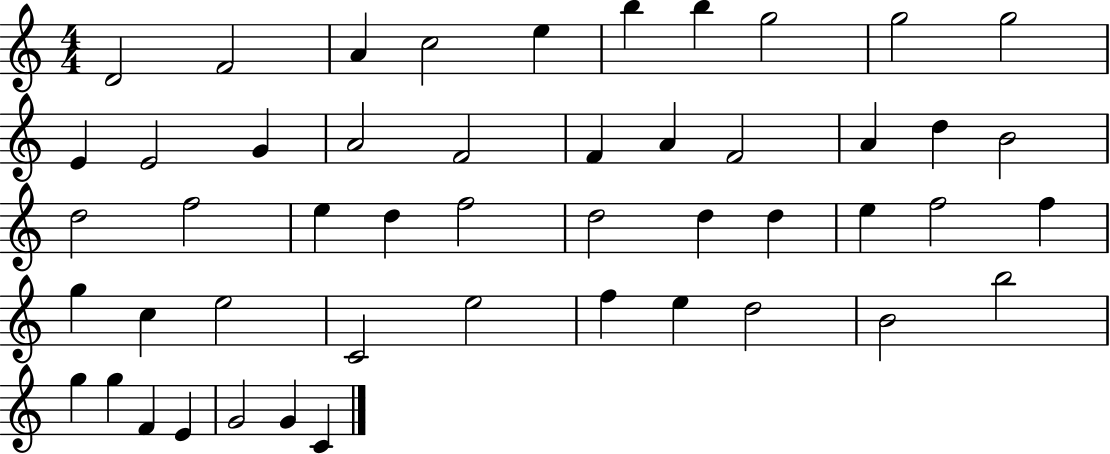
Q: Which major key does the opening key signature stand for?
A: C major